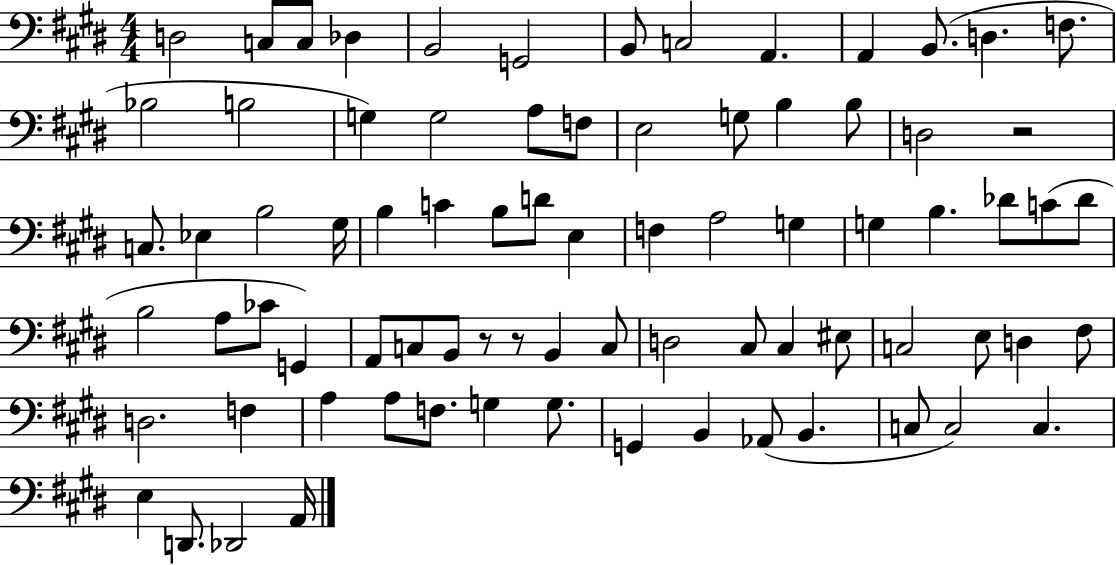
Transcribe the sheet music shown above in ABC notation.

X:1
T:
M:4/4
L:1/8
K:E clef=bass
=D,4 =C, =C, _D,2 | B,,4 =G,,4 | B,, =C,4 A,,3 | A,,2 (B,,3/2 =D,3 =F,3/2 |
_B,4 =B,4 | =G,2) =G,4 A, =F, | E,4 =G, B,2 B, | =D,4 z4 |
=C,3/2 _E,2 B,4 G,/2 | B,2 =C2 B, =D E,2 | =F,2 A,4 =G,2 | =G,2 B,3 _D (=C _D |
B,4 A, _C =G,,2) | A,, =C, B,, z z B,,2 =C, | =D,4 C, C,2 ^E, | =C,4 E, =D,2 F, |
=D,6 =F,2 | A,2 A, =F,3/2 =G,2 =G,3/2 | =G,,2 B,,2 (_A,, B,,3 | =C, =C,4) =C,3 |
E,2 =D,,3/2 _D,,4 A,,/2 |]